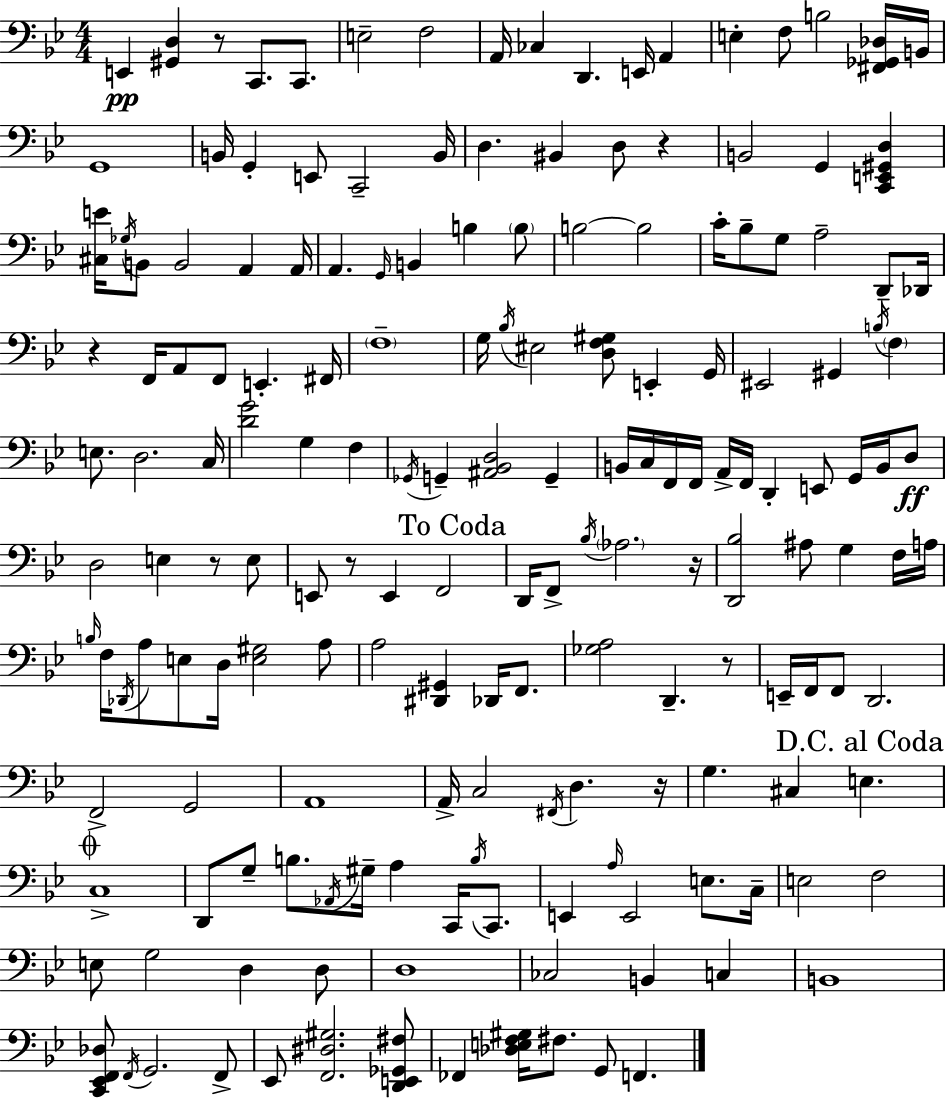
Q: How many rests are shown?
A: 8